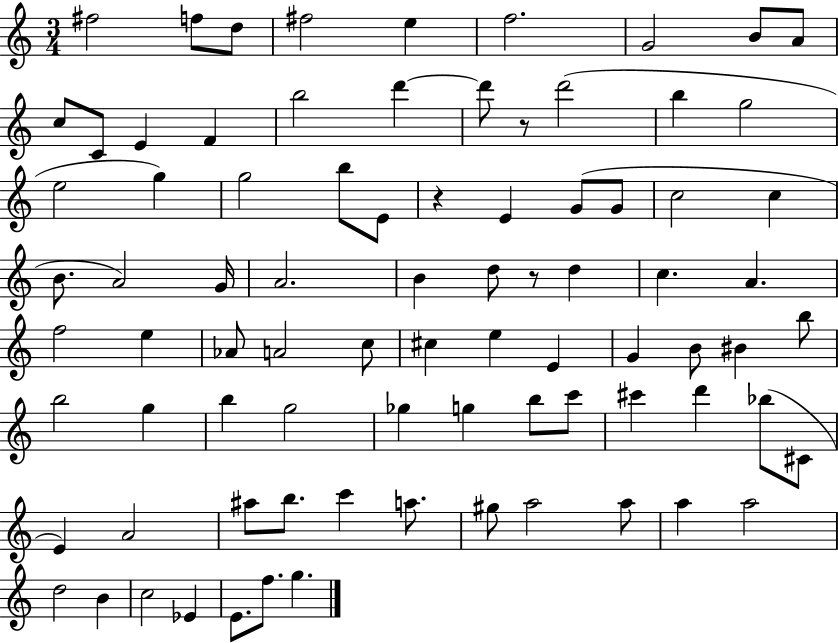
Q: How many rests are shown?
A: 3